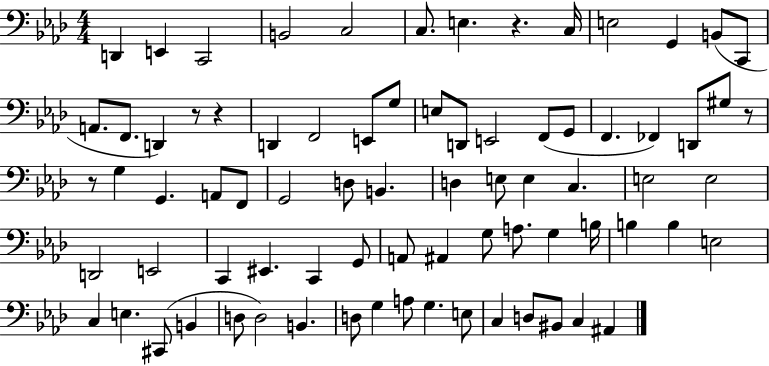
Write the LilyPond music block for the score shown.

{
  \clef bass
  \numericTimeSignature
  \time 4/4
  \key aes \major
  d,4 e,4 c,2 | b,2 c2 | c8. e4. r4. c16 | e2 g,4 b,8( c,8 | \break a,8. f,8. d,4) r8 r4 | d,4 f,2 e,8 g8 | e8 d,8 e,2 f,8( g,8 | f,4. fes,4) d,8 gis8 r8 | \break r8 g4 g,4. a,8 f,8 | g,2 d8 b,4. | d4 e8 e4 c4. | e2 e2 | \break d,2 e,2 | c,4 eis,4. c,4 g,8 | a,8 ais,4 g8 a8. g4 b16 | b4 b4 e2 | \break c4 e4. cis,8( b,4 | d8 d2) b,4. | d8 g4 a8 g4. e8 | c4 d8 bis,8 c4 ais,4 | \break \bar "|."
}